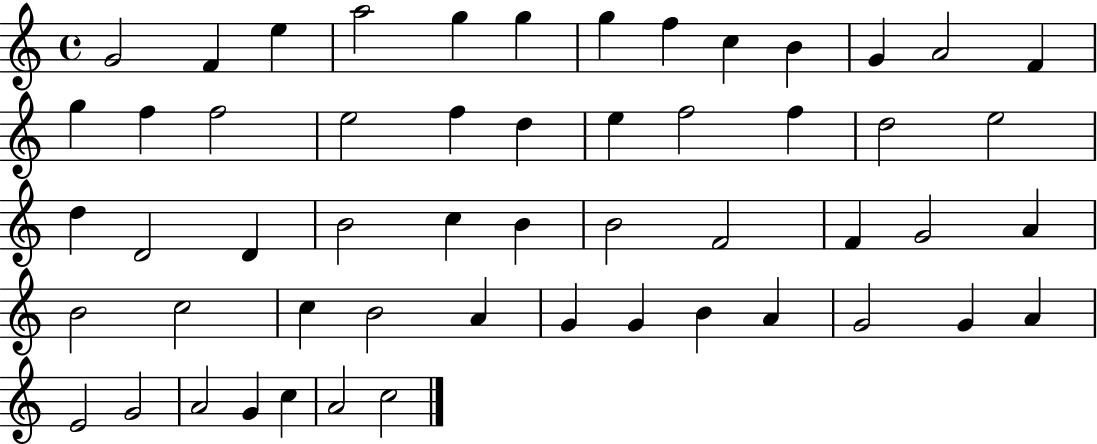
G4/h F4/q E5/q A5/h G5/q G5/q G5/q F5/q C5/q B4/q G4/q A4/h F4/q G5/q F5/q F5/h E5/h F5/q D5/q E5/q F5/h F5/q D5/h E5/h D5/q D4/h D4/q B4/h C5/q B4/q B4/h F4/h F4/q G4/h A4/q B4/h C5/h C5/q B4/h A4/q G4/q G4/q B4/q A4/q G4/h G4/q A4/q E4/h G4/h A4/h G4/q C5/q A4/h C5/h